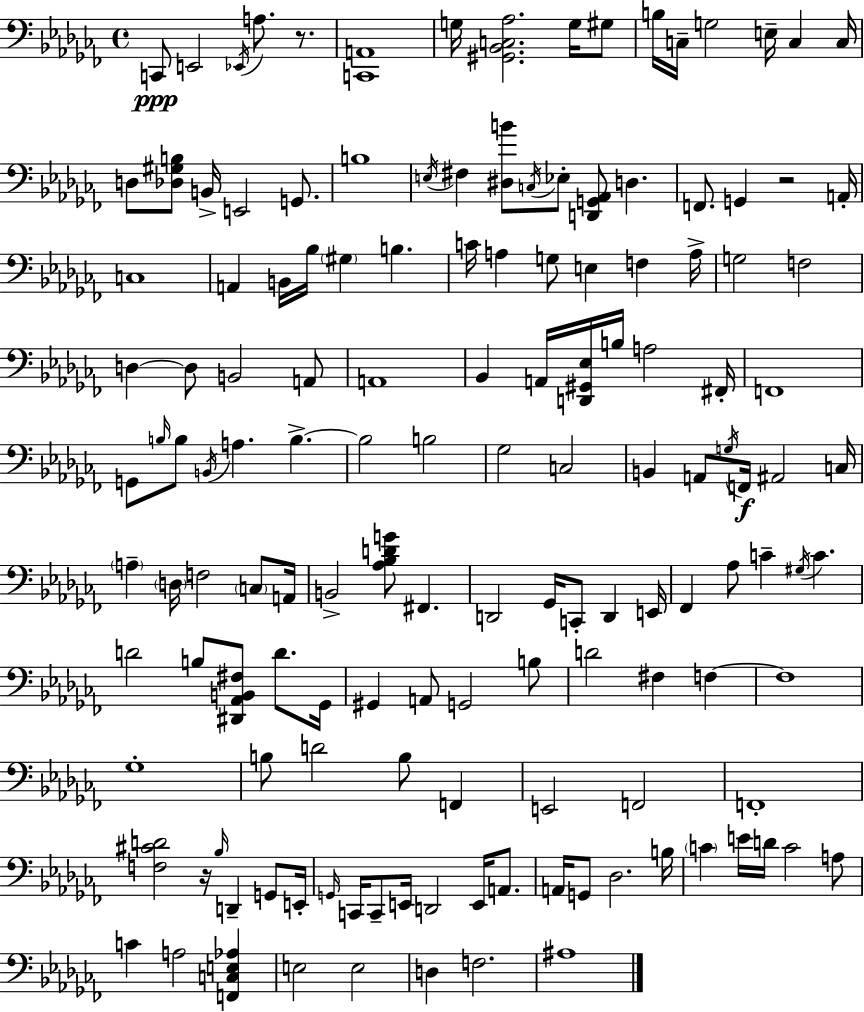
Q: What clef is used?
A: bass